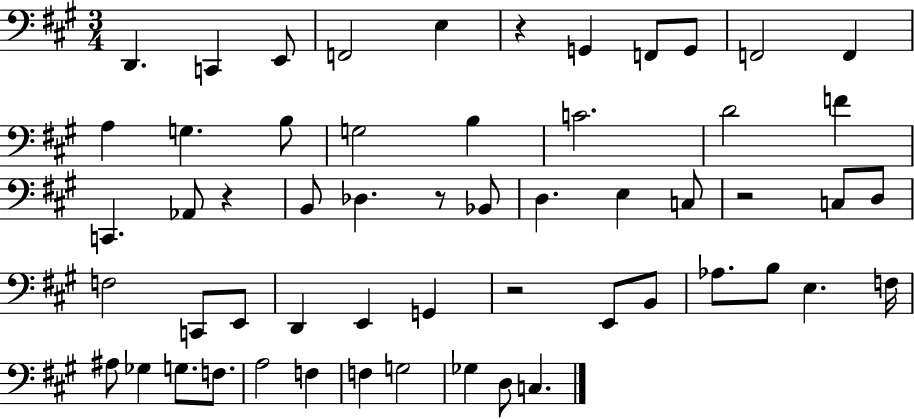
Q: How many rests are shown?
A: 5